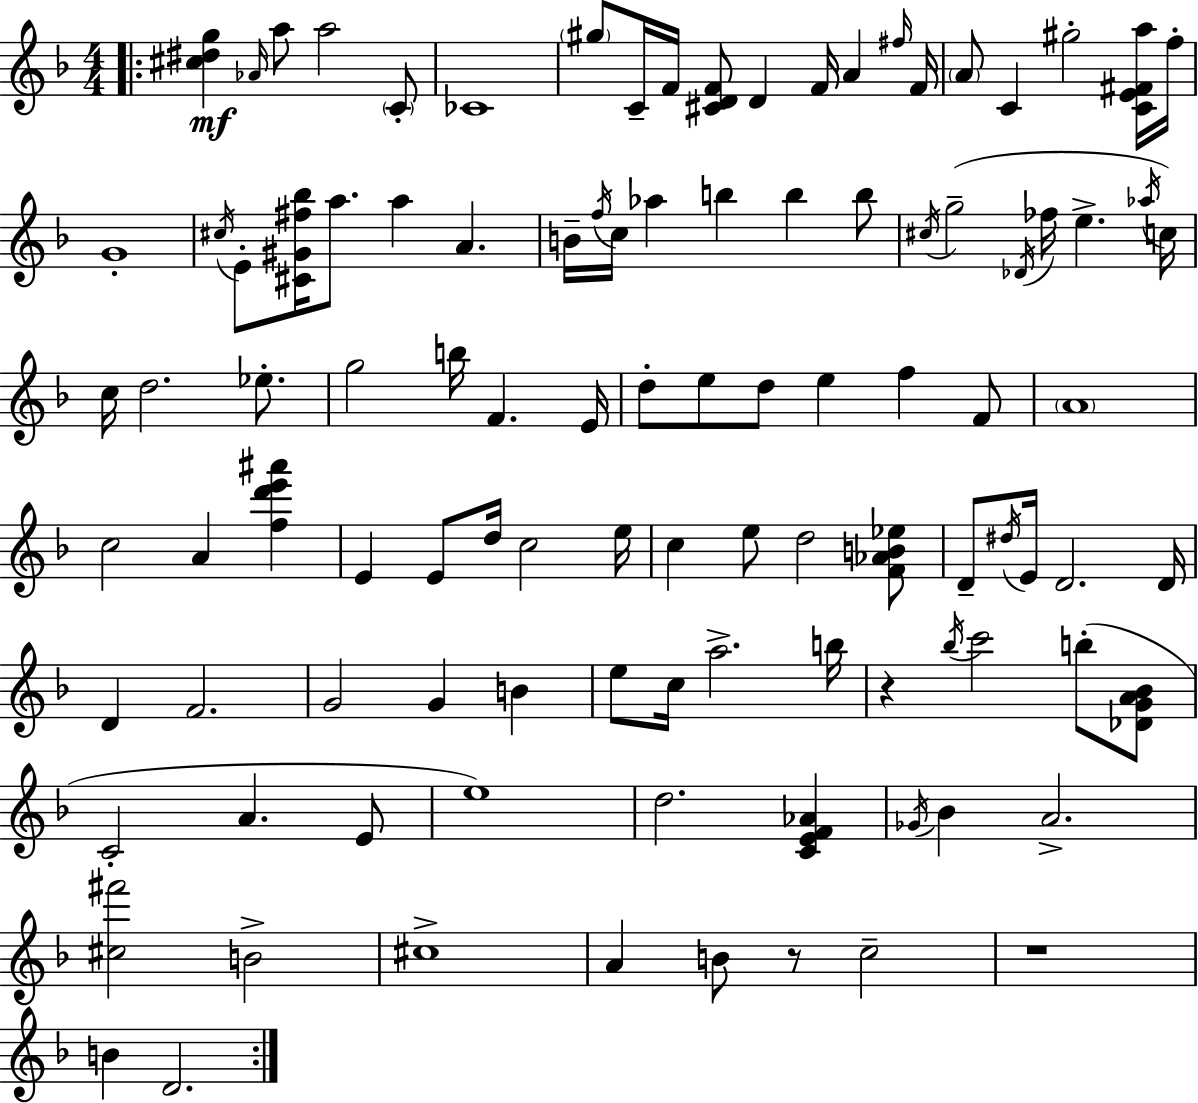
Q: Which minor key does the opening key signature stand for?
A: D minor